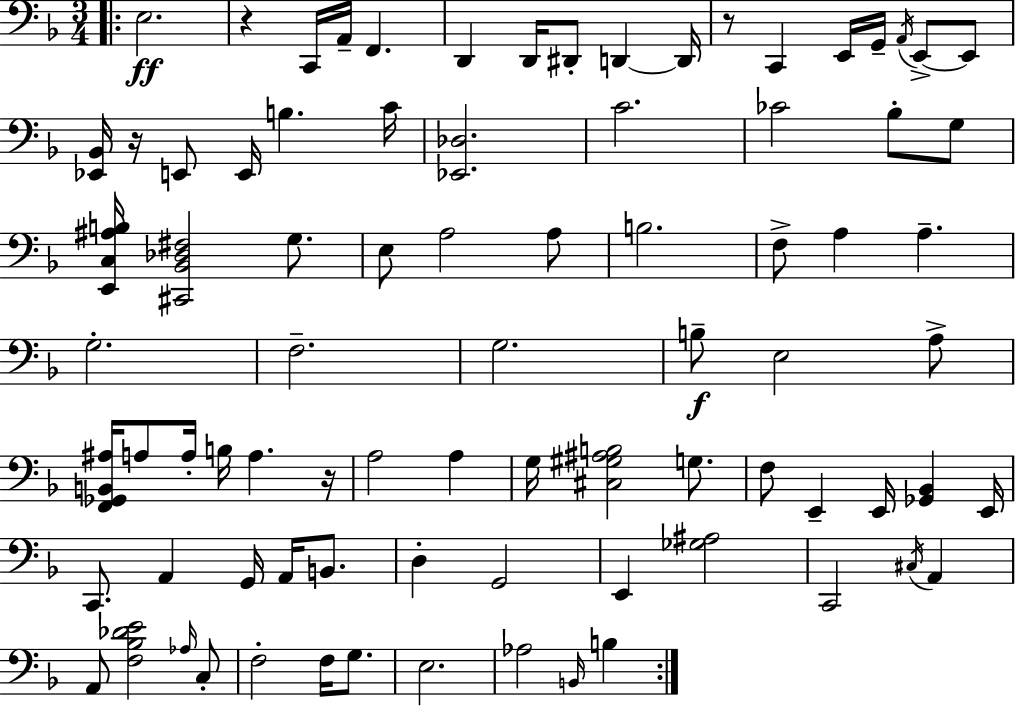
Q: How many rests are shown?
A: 4